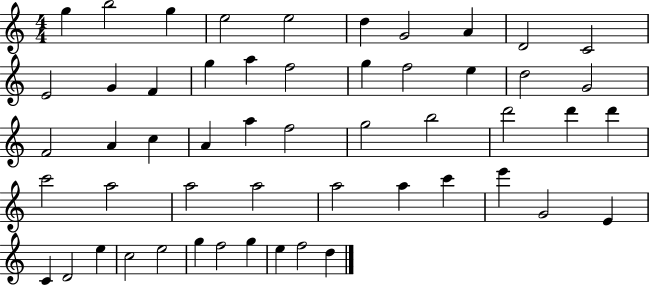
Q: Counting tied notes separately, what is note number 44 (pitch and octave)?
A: D4